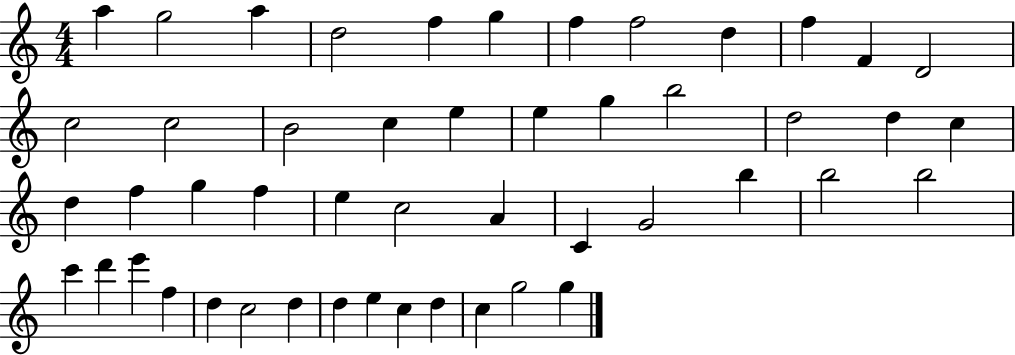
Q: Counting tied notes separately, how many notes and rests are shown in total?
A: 49